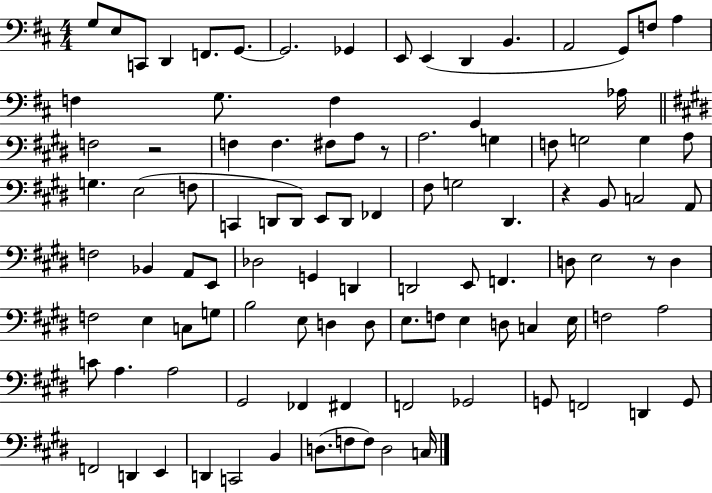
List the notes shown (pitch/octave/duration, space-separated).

G3/e E3/e C2/e D2/q F2/e. G2/e. G2/h. Gb2/q E2/e E2/q D2/q B2/q. A2/h G2/e F3/e A3/q F3/q G3/e. F3/q G2/q Ab3/s F3/h R/h F3/q F3/q. F#3/e A3/e R/e A3/h. G3/q F3/e G3/h G3/q A3/e G3/q. E3/h F3/e C2/q D2/e D2/e E2/e D2/e Fb2/q F#3/e G3/h D#2/q. R/q B2/e C3/h A2/e F3/h Bb2/q A2/e E2/e Db3/h G2/q D2/q D2/h E2/e F2/q. D3/e E3/h R/e D3/q F3/h E3/q C3/e G3/e B3/h E3/e D3/q D3/e E3/e. F3/e E3/q D3/e C3/q E3/s F3/h A3/h C4/e A3/q. A3/h G#2/h Fb2/q F#2/q F2/h Gb2/h G2/e F2/h D2/q G2/e F2/h D2/q E2/q D2/q C2/h B2/q D3/e. F3/e F3/e D3/h C3/s